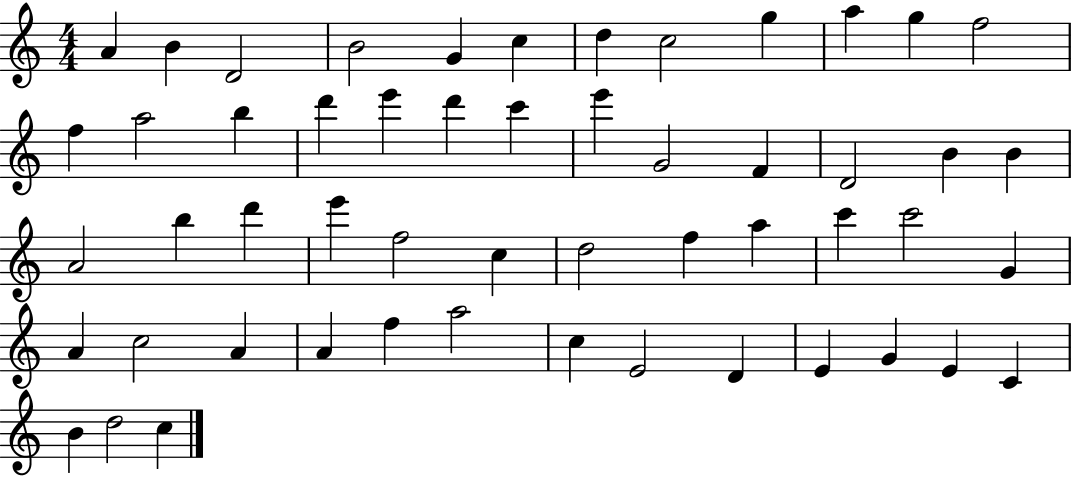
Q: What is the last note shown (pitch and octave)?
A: C5